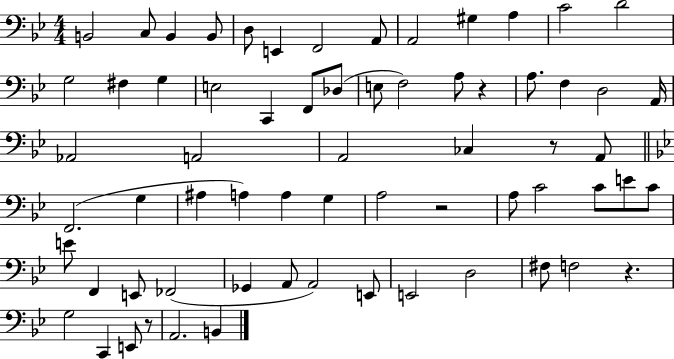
{
  \clef bass
  \numericTimeSignature
  \time 4/4
  \key bes \major
  b,2 c8 b,4 b,8 | d8 e,4 f,2 a,8 | a,2 gis4 a4 | c'2 d'2 | \break g2 fis4 g4 | e2 c,4 f,8 des8( | e8 f2) a8 r4 | a8. f4 d2 a,16 | \break aes,2 a,2 | a,2 ces4 r8 a,8 | \bar "||" \break \key bes \major f,2.( g4 | ais4 a4) a4 g4 | a2 r2 | a8 c'2 c'8 e'8 c'8 | \break e'8 f,4 e,8 fes,2( | ges,4 a,8 a,2) e,8 | e,2 d2 | fis8 f2 r4. | \break g2 c,4 e,8 r8 | a,2. b,4 | \bar "|."
}